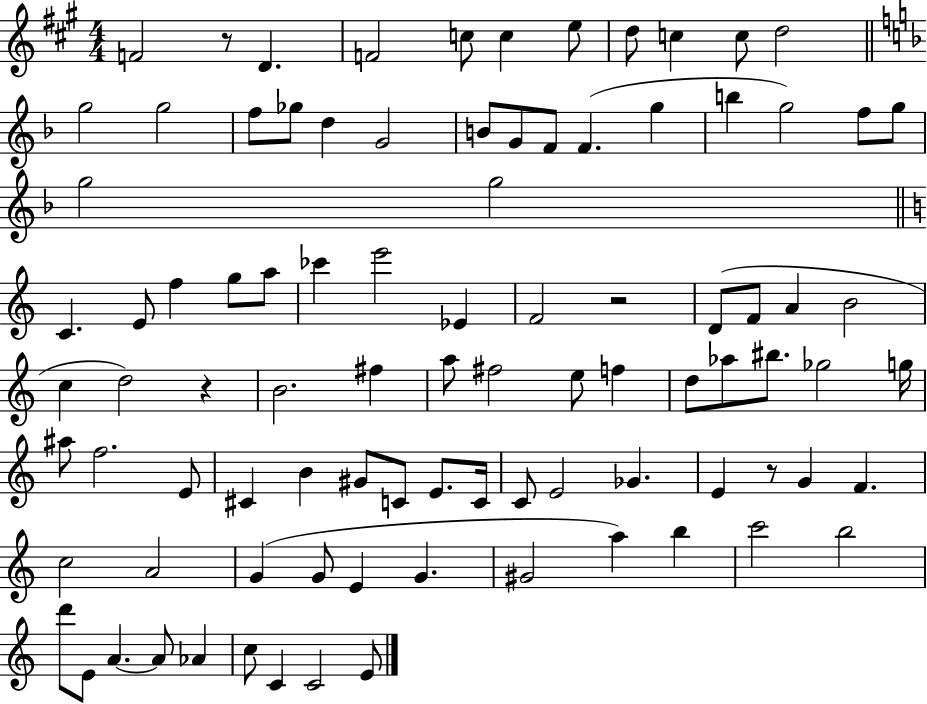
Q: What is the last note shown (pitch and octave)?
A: E4